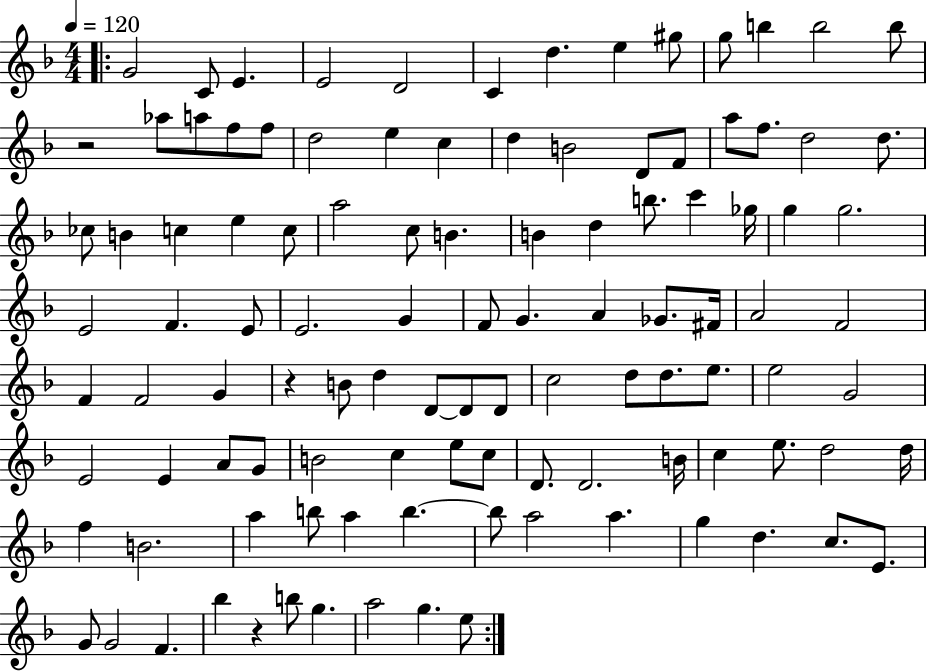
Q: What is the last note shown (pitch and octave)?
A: E5